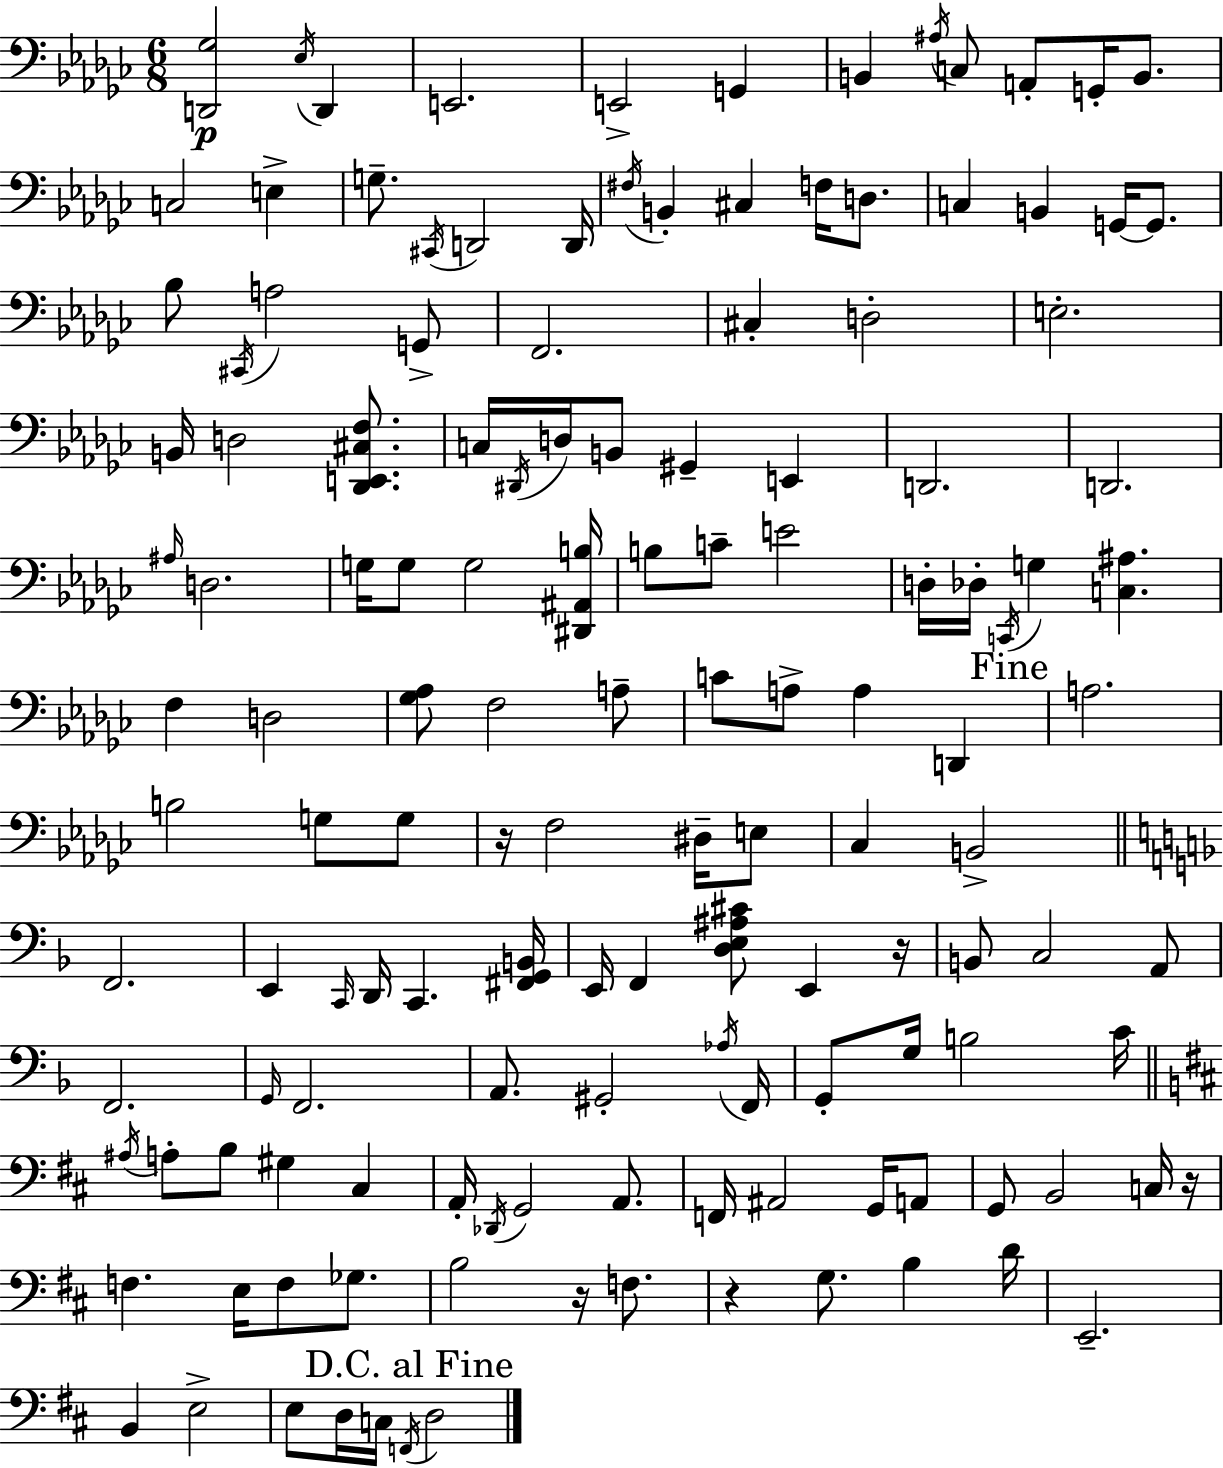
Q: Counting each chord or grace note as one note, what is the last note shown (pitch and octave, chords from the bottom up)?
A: D3